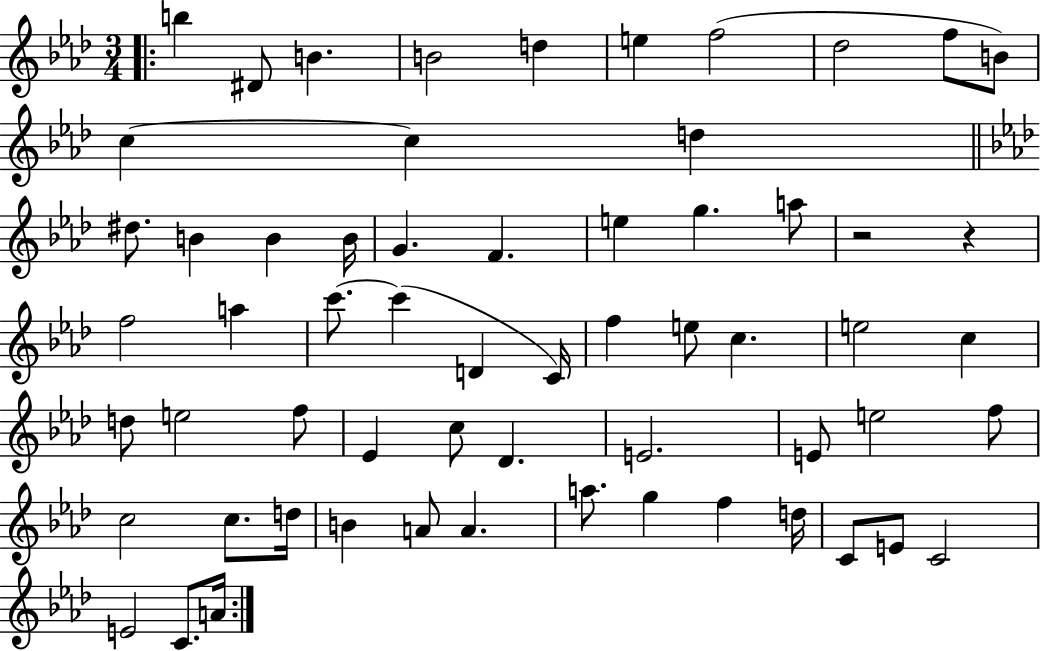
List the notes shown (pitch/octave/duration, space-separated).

B5/q D#4/e B4/q. B4/h D5/q E5/q F5/h Db5/h F5/e B4/e C5/q C5/q D5/q D#5/e. B4/q B4/q B4/s G4/q. F4/q. E5/q G5/q. A5/e R/h R/q F5/h A5/q C6/e. C6/q D4/q C4/s F5/q E5/e C5/q. E5/h C5/q D5/e E5/h F5/e Eb4/q C5/e Db4/q. E4/h. E4/e E5/h F5/e C5/h C5/e. D5/s B4/q A4/e A4/q. A5/e. G5/q F5/q D5/s C4/e E4/e C4/h E4/h C4/e. A4/s